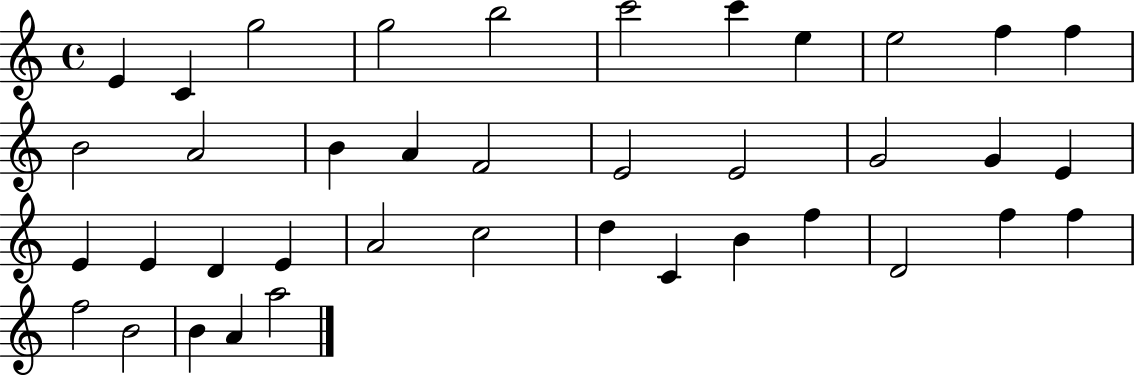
{
  \clef treble
  \time 4/4
  \defaultTimeSignature
  \key c \major
  e'4 c'4 g''2 | g''2 b''2 | c'''2 c'''4 e''4 | e''2 f''4 f''4 | \break b'2 a'2 | b'4 a'4 f'2 | e'2 e'2 | g'2 g'4 e'4 | \break e'4 e'4 d'4 e'4 | a'2 c''2 | d''4 c'4 b'4 f''4 | d'2 f''4 f''4 | \break f''2 b'2 | b'4 a'4 a''2 | \bar "|."
}